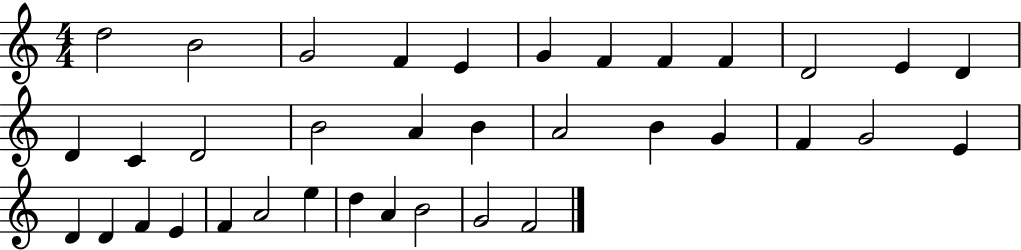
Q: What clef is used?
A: treble